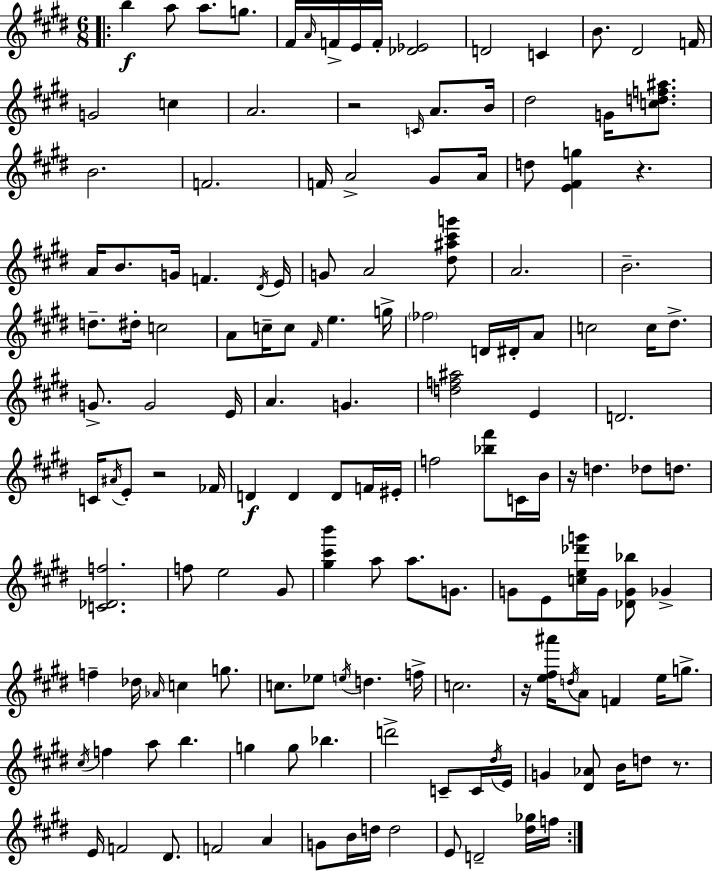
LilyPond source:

{
  \clef treble
  \numericTimeSignature
  \time 6/8
  \key e \major
  \repeat volta 2 { \bar ".|:" b''4\f a''8 a''8. g''8. | fis'16 \grace { a'16 } f'16-> e'16 f'16-. <des' ees'>2 | d'2 c'4 | b'8. dis'2 f'16 | \break g'2 c''4 | a'2. | r2 \grace { c'16 } a'8. b'16 | dis''2 g'16 <c'' d'' f'' ais''>8. | \break b'2. | f'2. | f'16 a'2-> gis'8 a'16 | d''8 <e' fis' g''>4 r4. | \break a'16 b'8. g'16 f'4. \acciaccatura { dis'16 } e'16 | g'8 a'2 <dis'' ais'' cis''' g'''>8 | a'2. | b'2.-- | \break d''8.-- dis''16-. c''2 | a'8 c''16-- c''8 \grace { fis'16 } e''4. g''16-> | \parenthesize fes''2 d'16 dis'16-. a'8 | c''2 c''16 dis''8.-> | \break g'8.-> g'2 e'16 | a'4. g'4. | <d'' f'' ais''>2 e'4 | d'2. | \break c'16 \acciaccatura { ais'16 } e'8-. r2 fes'16 | d'4\f d'4 d'8 f'16 eis'16-. | f''2 <bes'' fis'''>8 c'16 b'16 | r16 d''4. des''8 d''8. | \break <c' des' f''>2. | f''8 e''2 gis'8 | <gis'' cis''' b'''>4 a''8 a''8. g'8. | g'8 e'8 <c'' e'' des''' g'''>16 g'16 <des' g' bes''>8 ges'4-> | \break f''4-- des''16 \grace { aes'16 } c''4 g''8. | c''8. ees''8 \acciaccatura { e''16 } d''4. f''16-> | c''2. | r16 <e'' fis'' ais'''>16 \acciaccatura { d''16 } a'8 f'4 e''16 g''8.-> | \break \acciaccatura { cis''16 } f''4 a''8 b''4. | g''4 g''8 bes''4. | d'''2-> c'8-- c'16 \acciaccatura { dis''16 } e'16 | g'4 <dis' aes'>8 b'16 d''8 r8. | \break e'16 f'2 dis'8. | f'2 a'4 | g'8 b'16 d''16 d''2 | e'8 d'2-- <dis'' ges''>16 f''16 | \break }
}